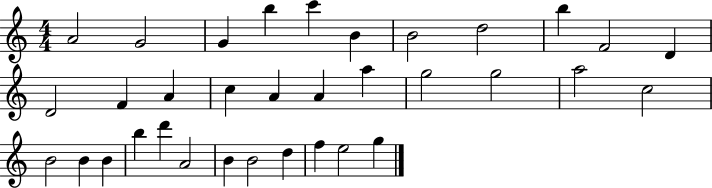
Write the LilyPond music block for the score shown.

{
  \clef treble
  \numericTimeSignature
  \time 4/4
  \key c \major
  a'2 g'2 | g'4 b''4 c'''4 b'4 | b'2 d''2 | b''4 f'2 d'4 | \break d'2 f'4 a'4 | c''4 a'4 a'4 a''4 | g''2 g''2 | a''2 c''2 | \break b'2 b'4 b'4 | b''4 d'''4 a'2 | b'4 b'2 d''4 | f''4 e''2 g''4 | \break \bar "|."
}